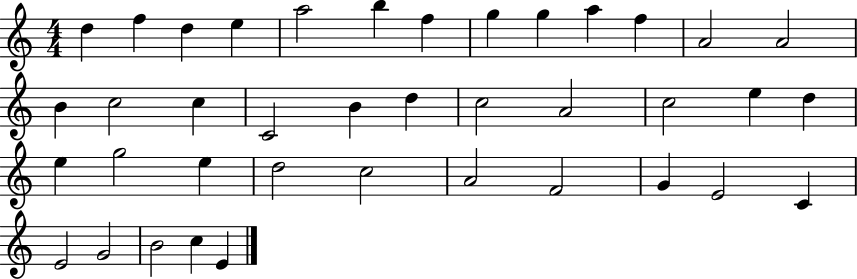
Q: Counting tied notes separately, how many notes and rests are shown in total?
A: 39